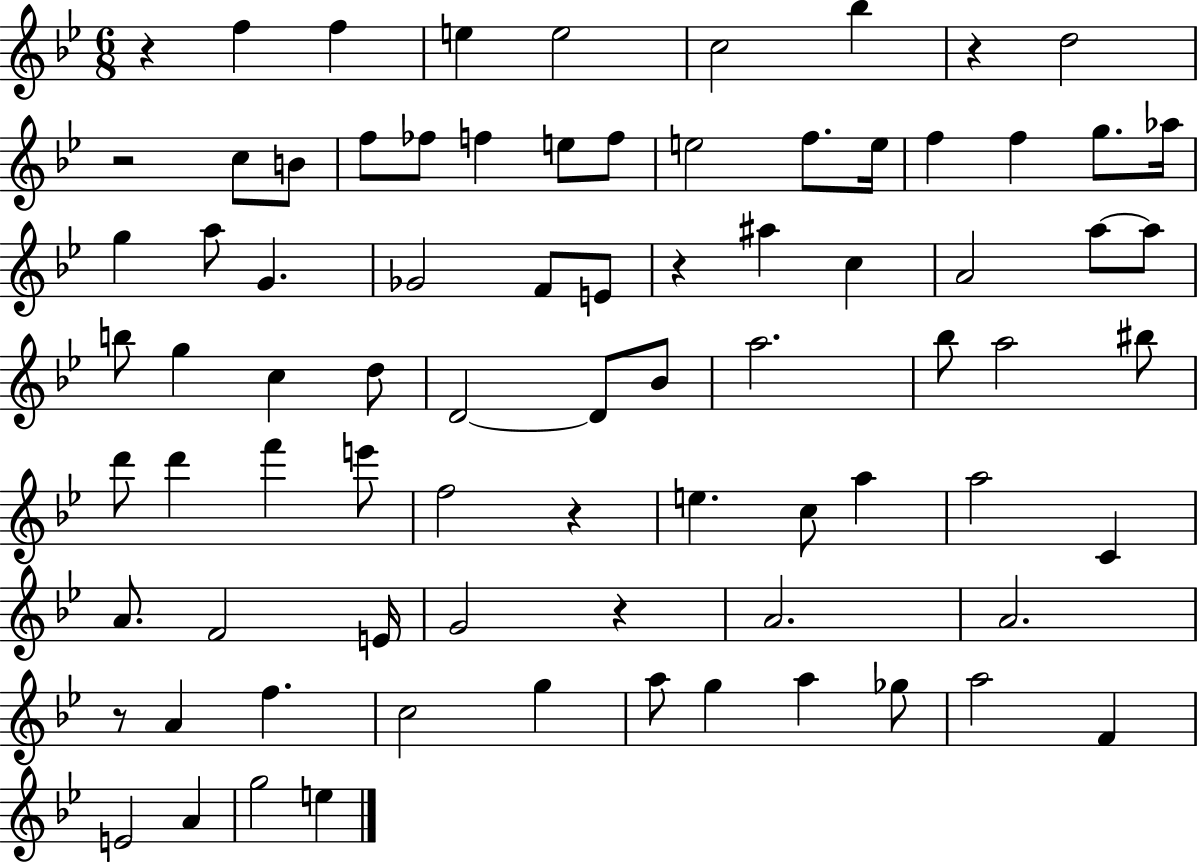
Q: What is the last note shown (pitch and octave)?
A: E5